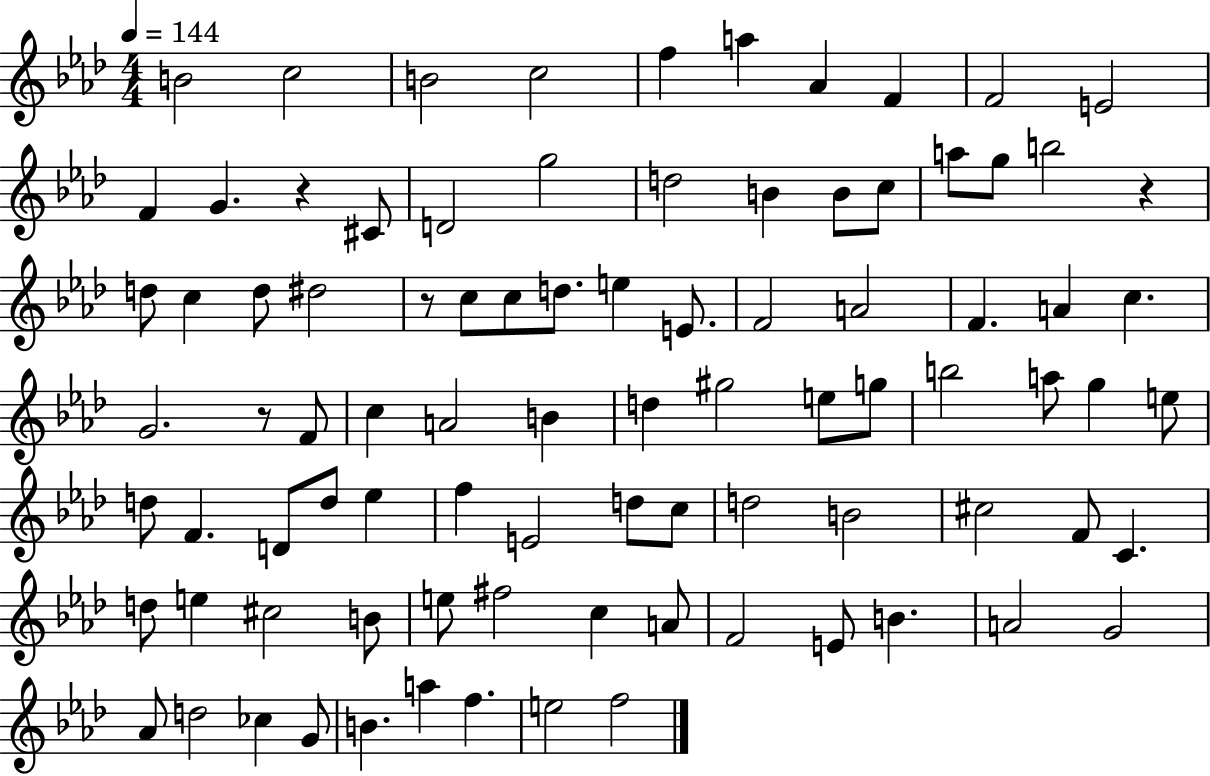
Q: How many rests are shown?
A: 4